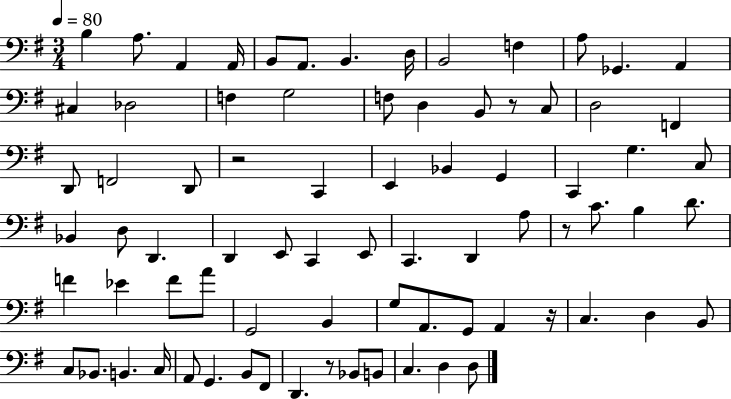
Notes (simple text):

B3/q A3/e. A2/q A2/s B2/e A2/e. B2/q. D3/s B2/h F3/q A3/e Gb2/q. A2/q C#3/q Db3/h F3/q G3/h F3/e D3/q B2/e R/e C3/e D3/h F2/q D2/e F2/h D2/e R/h C2/q E2/q Bb2/q G2/q C2/q G3/q. C3/e Bb2/q D3/e D2/q. D2/q E2/e C2/q E2/e C2/q. D2/q A3/e R/e C4/e. B3/q D4/e. F4/q Eb4/q F4/e A4/e G2/h B2/q G3/e A2/e. G2/e A2/q R/s C3/q. D3/q B2/e C3/e Bb2/e. B2/q. C3/s A2/e G2/q. B2/e F#2/e D2/q. R/e Bb2/e B2/e C3/q. D3/q D3/e